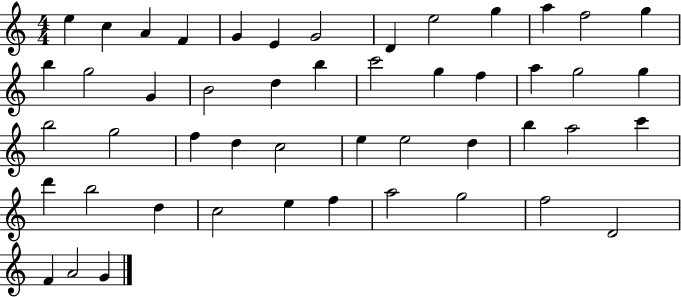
E5/q C5/q A4/q F4/q G4/q E4/q G4/h D4/q E5/h G5/q A5/q F5/h G5/q B5/q G5/h G4/q B4/h D5/q B5/q C6/h G5/q F5/q A5/q G5/h G5/q B5/h G5/h F5/q D5/q C5/h E5/q E5/h D5/q B5/q A5/h C6/q D6/q B5/h D5/q C5/h E5/q F5/q A5/h G5/h F5/h D4/h F4/q A4/h G4/q